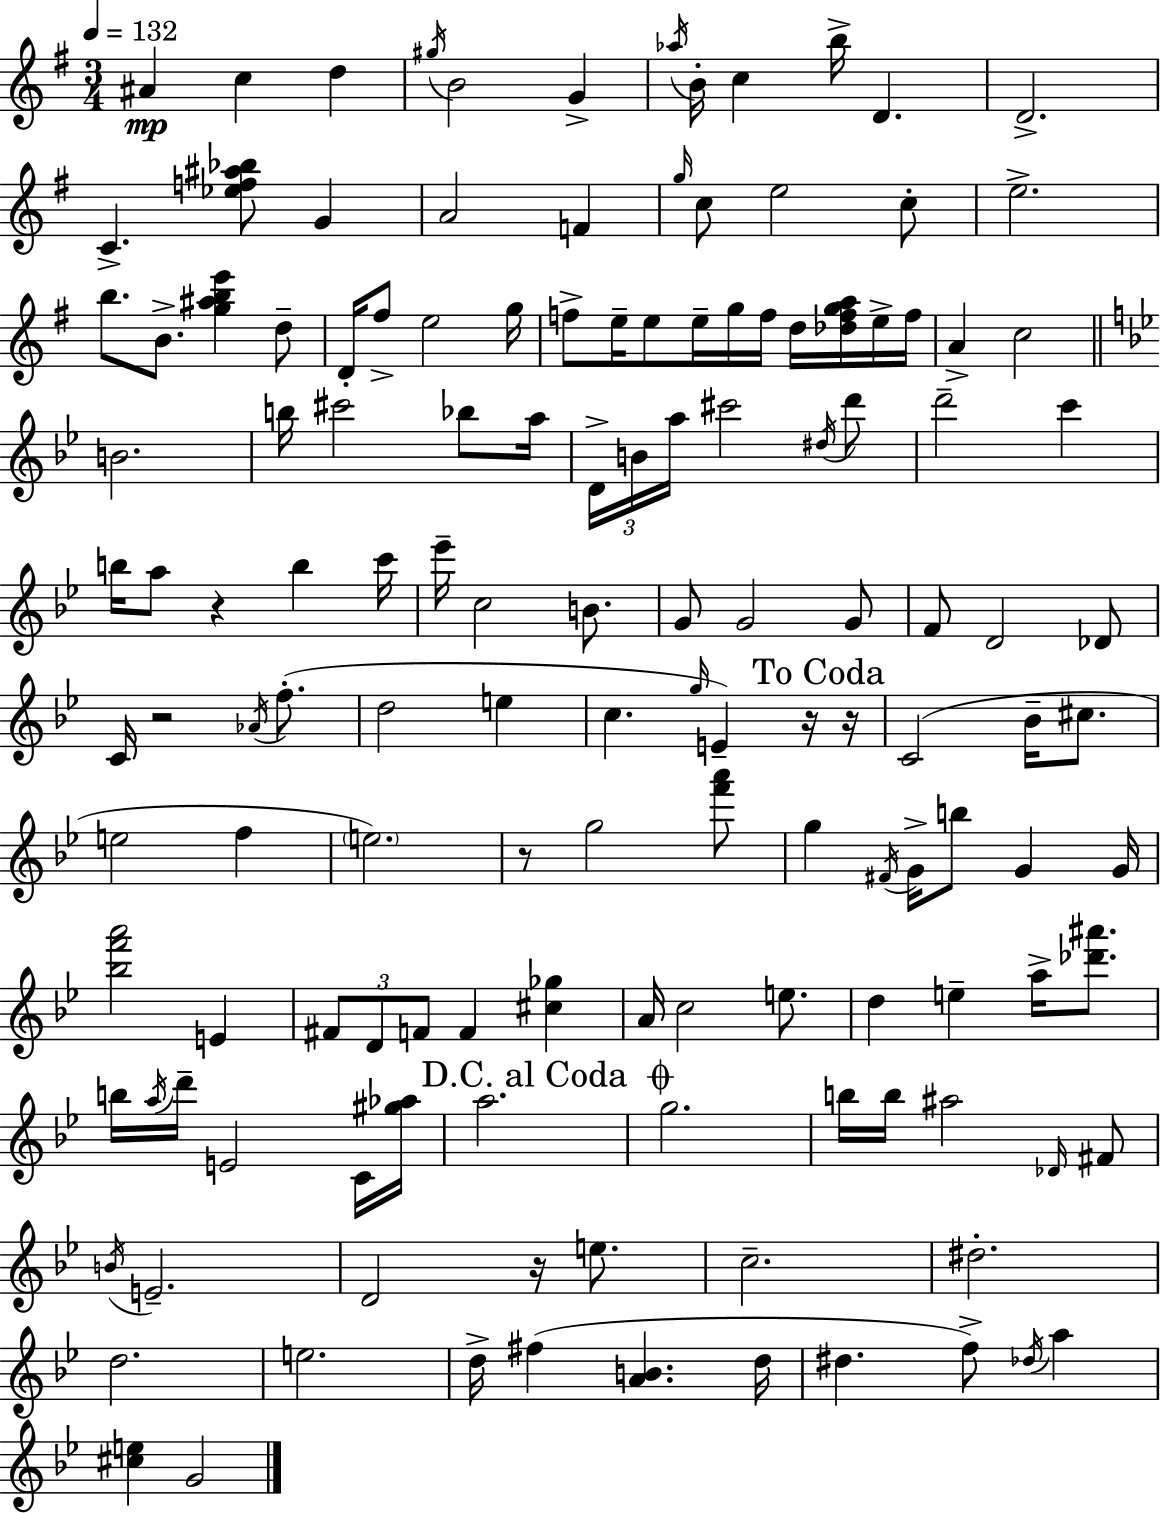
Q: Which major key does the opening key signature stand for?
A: G major